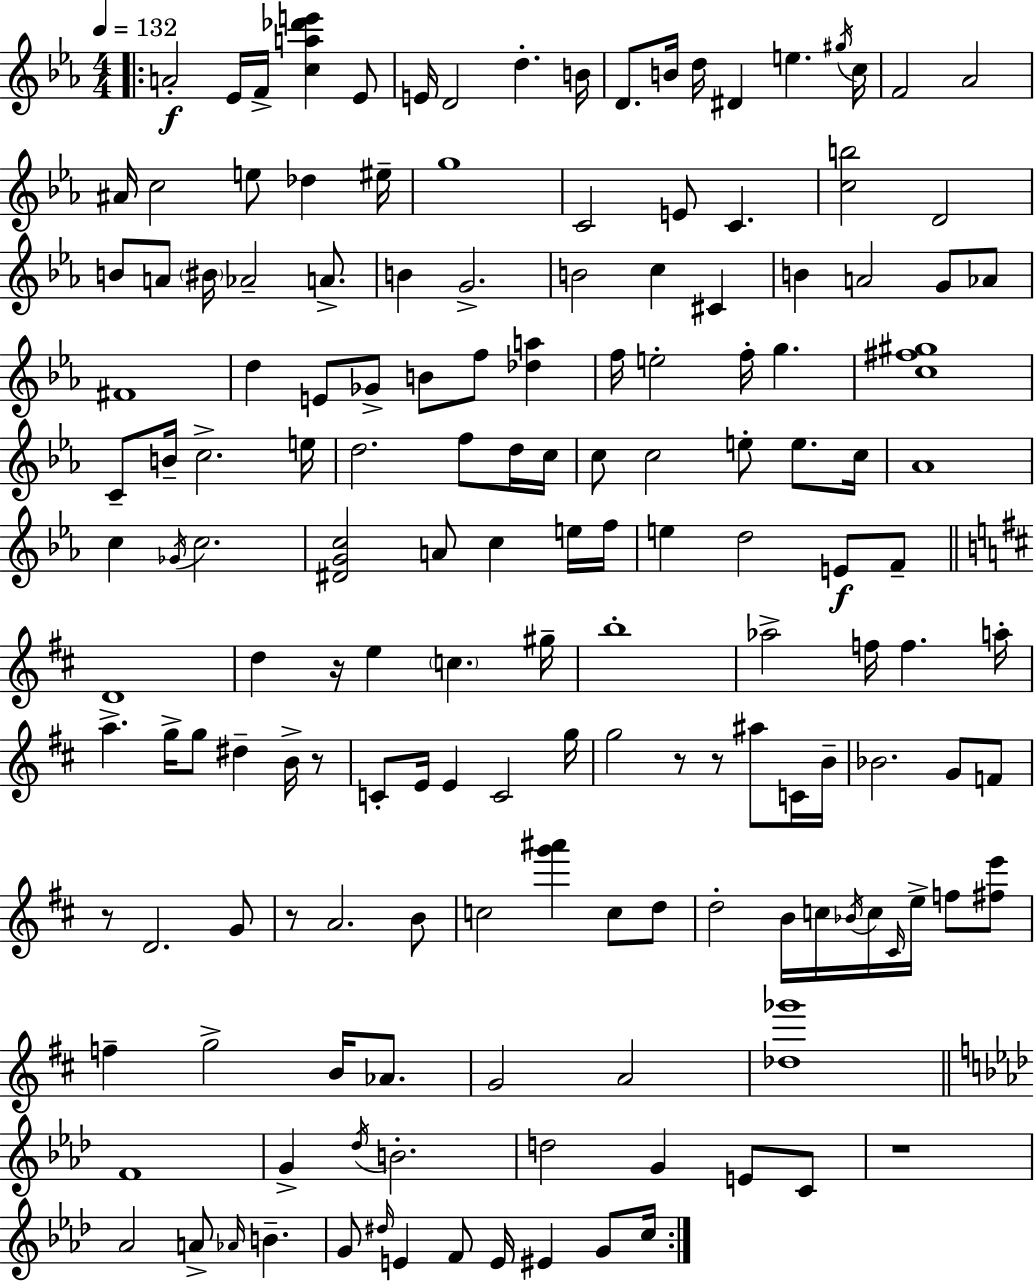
X:1
T:
M:4/4
L:1/8
Q:1/4=132
K:Eb
|: !f!.=A4 E/2 !accent!F/2 [c=a_d'=e']2 _E | =E/2 D4 .d3 =B/2 | D3/2 =B/2 d/2 ^D2 =e3 {/^g/2} c/2 | F4 A4 |
^A/2 c4 =e _d2 !tenuto!^e/2 | g8 | C4 =E C3 | [c=b]4 D4 |
=B =A ^B/2 !tenuto!_A4 !accent!=A3/2 | =B2 !accent!G6 | =B4 c2 ^C2 | =B2 =A4 G _A |
^F8 | d2 =E !accent!_G =B f [_d=a]2 | f/2 .=e4 .f/2 g3 | [c^f^g]8 |
!tenuto!C !tenuto!=B/2 !accent!c6 =e/2 | d6 f d/2 c/2 | c c4 .=e =e3/2 c/2 | A8 |
c2 {/_G/2} c6 | [^DGc]4 =A c2 =e/2 f/2 | =e2 d4 !f!=E !tenuto!F ||
K:D
D8 | d2 z/2 e2 =c3 !tenuto!^g/2 | .b8 | !accent!_a4 =f/2 =f3 .=a/2 |
!accent!a3 !accent!g/2 g !tenuto!^d2 !accent!B/2 z | .=C E/2 E2 =C4 g/2 | g4 z z ^a =C/2 !tenuto!B/2 | _B6 G =F |
z D6 G | z A6 B | =c4 [g'^a']2 =c d | .d4 B/2 =c/2 {/_B/2} =c/2 {^C/2} !accent!e/2 =f [^fe'] |
!tenuto!=f2 !accent!g4 B/2 _A3/2 | G4 A4 | [_d_g']8 ||
K:Fm
F8 | !accent!G2 {/d/2} .=B6 | =d4 G2 =E C | z8 |
A4 !accent!=A {_A/2} !tenuto!=B3 | G {^d/2} =E2 F =E/2 ^E2 G c/2 :|